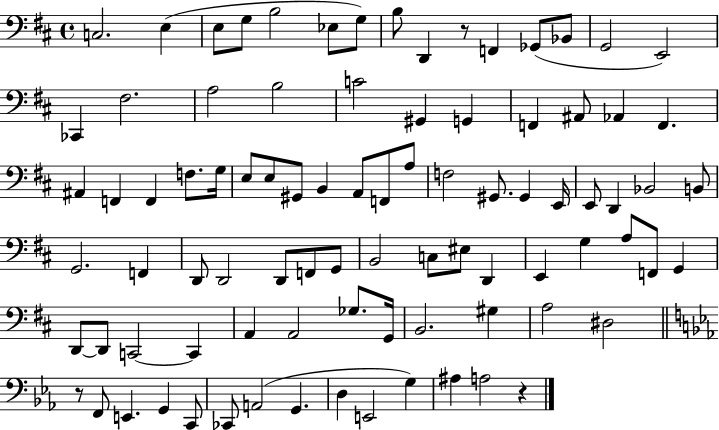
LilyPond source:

{
  \clef bass
  \time 4/4
  \defaultTimeSignature
  \key d \major
  c2. e4( | e8 g8 b2 ees8 g8) | b8 d,4 r8 f,4 ges,8( bes,8 | g,2 e,2) | \break ces,4 fis2. | a2 b2 | c'2 gis,4 g,4 | f,4 ais,8 aes,4 f,4. | \break ais,4 f,4 f,4 f8. g16 | e8 e8 gis,8 b,4 a,8 f,8 a8 | f2 gis,8. gis,4 e,16 | e,8 d,4 bes,2 b,8 | \break g,2. f,4 | d,8 d,2 d,8 f,8 g,8 | b,2 c8 eis8 d,4 | e,4 g4 a8 f,8 g,4 | \break d,8~ d,8 c,2~ c,4 | a,4 a,2 ges8. g,16 | b,2. gis4 | a2 dis2 | \break \bar "||" \break \key ees \major r8 f,8 e,4. g,4 c,8 | ces,8 a,2( g,4. | d4 e,2 g4) | ais4 a2 r4 | \break \bar "|."
}